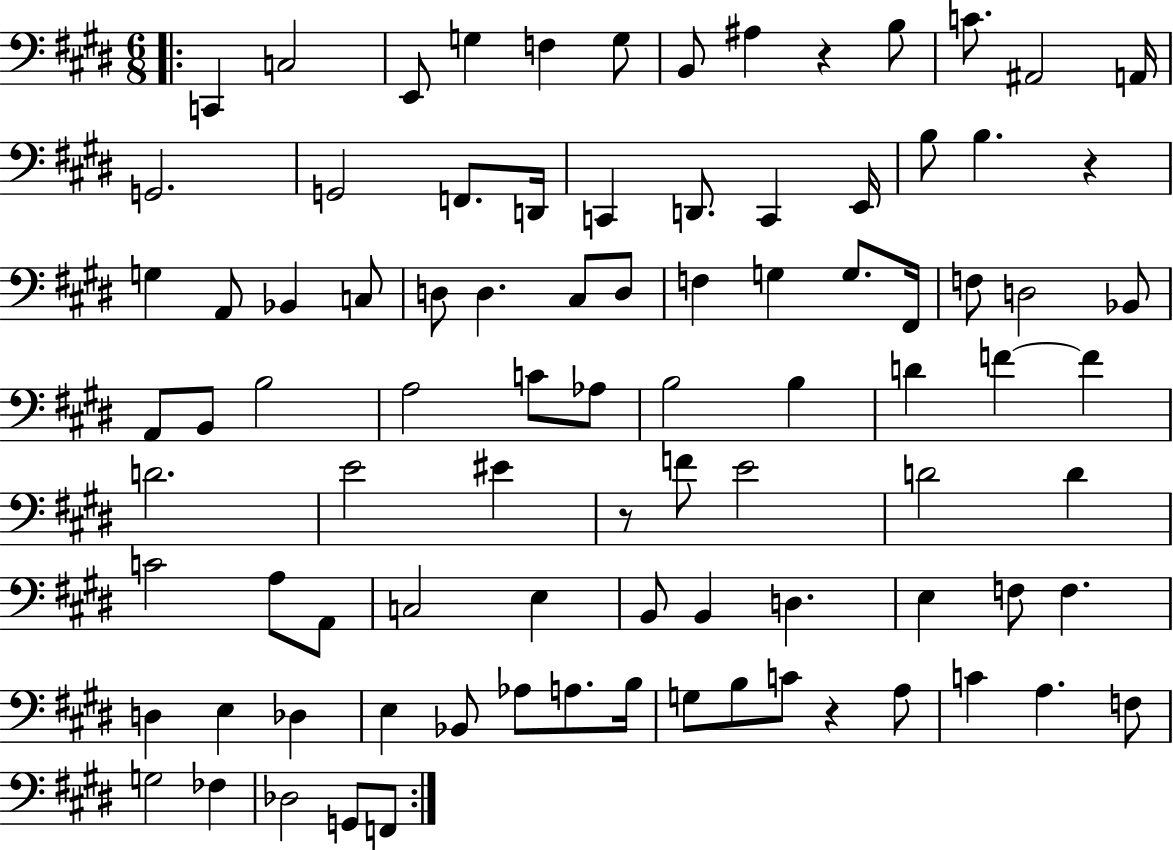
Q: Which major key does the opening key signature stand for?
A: E major